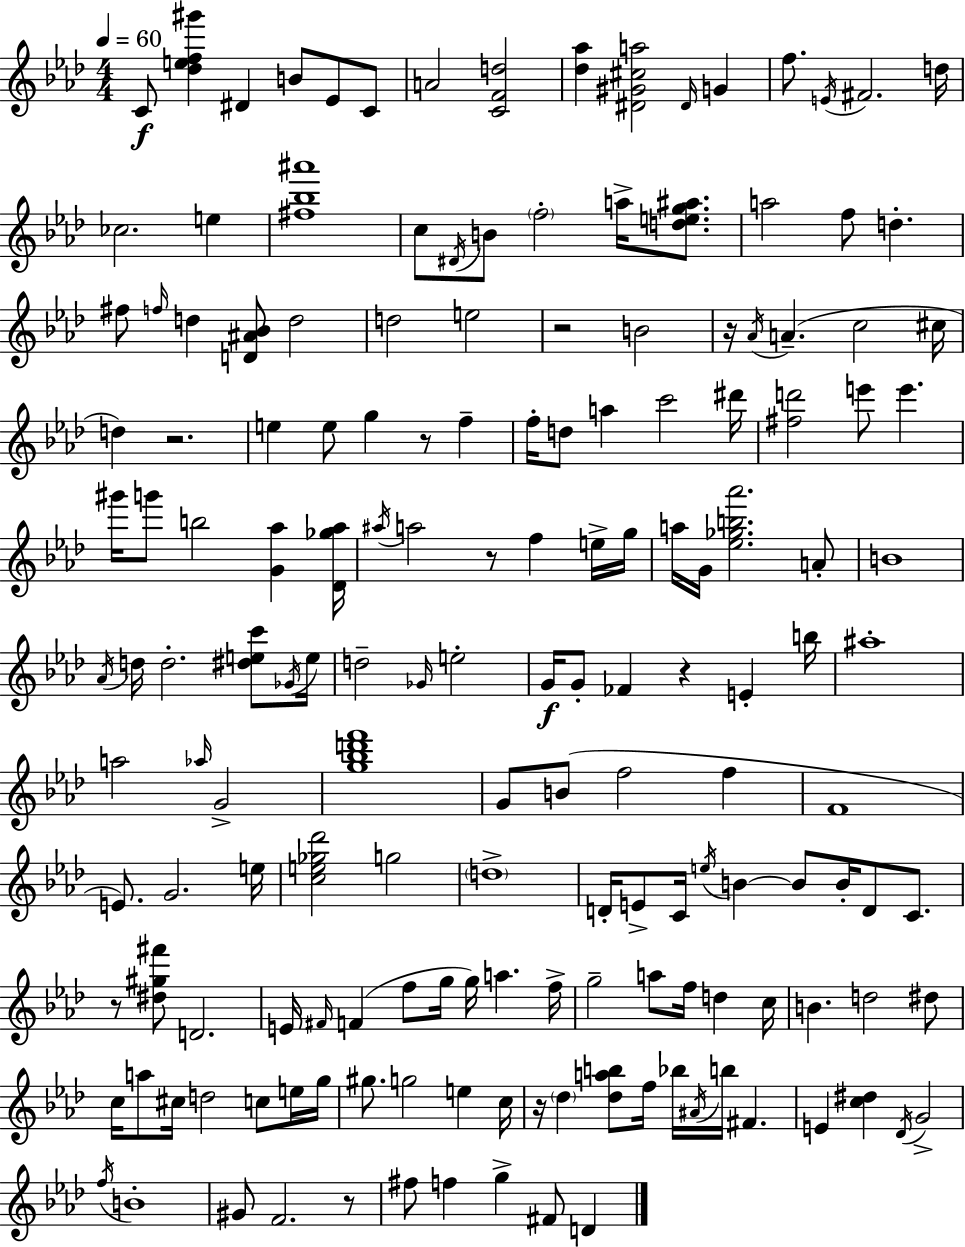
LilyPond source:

{
  \clef treble
  \numericTimeSignature
  \time 4/4
  \key f \minor
  \tempo 4 = 60
  c'8\f <des'' e'' f'' gis'''>4 dis'4 b'8 ees'8 c'8 | a'2 <c' f' d''>2 | <des'' aes''>4 <dis' gis' cis'' a''>2 \grace { dis'16 } g'4 | f''8. \acciaccatura { e'16 } fis'2. d''16 | \break ces''2. e''4 | <fis'' bes'' ais'''>1 | c''8 \acciaccatura { dis'16 } b'8 \parenthesize f''2-. a''16-> <d'' e'' g'' ais''>8. | a''2 f''8 d''4.-. | \break fis''8 \grace { f''16 } d''4 <d' ais' bes'>8 d''2 | d''2 e''2 | r2 b'2 | r16 \acciaccatura { aes'16 }( a'4.-- c''2 cis''16 | \break d''4) r2. | e''4 e''8 g''4 r8 f''4-- | f''16-. d''8 a''4 c'''2 dis'''16 | <fis'' d'''>2 e'''8 e'''4. | \break gis'''16 g'''8 b''2 <g' aes''>4 <des' ges'' aes''>16 | \acciaccatura { ais''16 } a''2 r8 f''4 e''16-> g''16 | a''16 g'16 <ees'' ges'' b'' aes'''>2. a'8-. | b'1 | \break \acciaccatura { aes'16 } d''16 d''2.-. <dis'' e'' c'''>8 \acciaccatura { ges'16 } e''16 | d''2-- \grace { ges'16 } e''2-. | g'16\f g'8-. fes'4 r4 e'4-. b''16 | ais''1-. | \break a''2 \grace { aes''16 } g'2-> | <g'' bes'' d''' f'''>1 | g'8 b'8( f''2 f''4 | f'1 | \break e'8.) g'2. e''16 | <c'' e'' ges'' des'''>2 g''2 | \parenthesize d''1-> | d'16-. e'8-> c'16 \acciaccatura { e''16 } b'4~ b'8 b'16-. d'8 c'8. | \break r8 <dis'' gis'' fis'''>8 d'2. | e'16 \grace { fis'16 } f'4( f''8 g''16 g''16) a''4. f''16-> | g''2-- a''8 f''16 d''4 c''16 | b'4. d''2 dis''8 | \break c''16 a''8 cis''16 d''2 c''8 e''16 g''16 | gis''8. g''2 e''4 c''16 | r16 \parenthesize des''4 <des'' a'' b''>8 f''16 bes''16 \acciaccatura { ais'16 } b''16 fis'4. | e'4 <c'' dis''>4 \acciaccatura { des'16 } g'2-> | \break \acciaccatura { f''16 } b'1-. | gis'8 f'2. r8 | fis''8 f''4 g''4-> fis'8 d'4 | \bar "|."
}